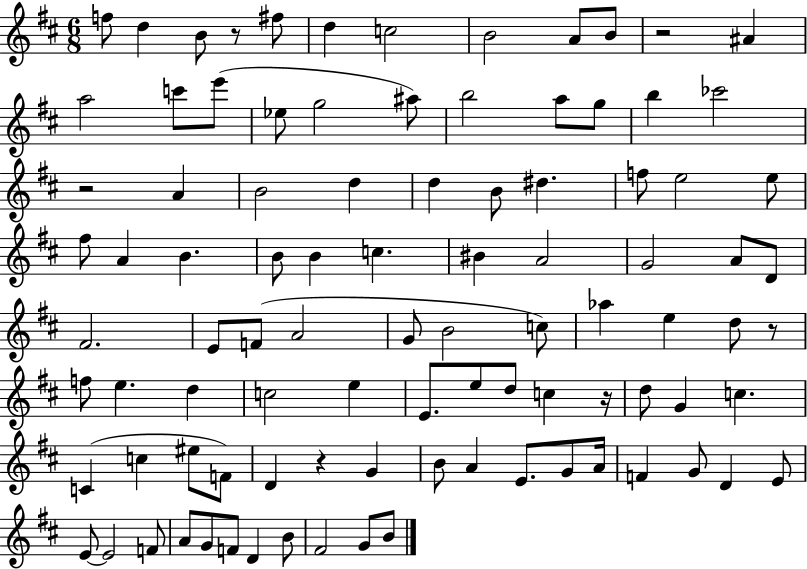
{
  \clef treble
  \numericTimeSignature
  \time 6/8
  \key d \major
  f''8 d''4 b'8 r8 fis''8 | d''4 c''2 | b'2 a'8 b'8 | r2 ais'4 | \break a''2 c'''8 e'''8( | ees''8 g''2 ais''8) | b''2 a''8 g''8 | b''4 ces'''2 | \break r2 a'4 | b'2 d''4 | d''4 b'8 dis''4. | f''8 e''2 e''8 | \break fis''8 a'4 b'4. | b'8 b'4 c''4. | bis'4 a'2 | g'2 a'8 d'8 | \break fis'2. | e'8 f'8( a'2 | g'8 b'2 c''8) | aes''4 e''4 d''8 r8 | \break f''8 e''4. d''4 | c''2 e''4 | e'8. e''8 d''8 c''4 r16 | d''8 g'4 c''4. | \break c'4( c''4 eis''8 f'8) | d'4 r4 g'4 | b'8 a'4 e'8. g'8 a'16 | f'4 g'8 d'4 e'8 | \break e'8~ e'2 f'8 | a'8 g'8 f'8 d'4 b'8 | fis'2 g'8 b'8 | \bar "|."
}